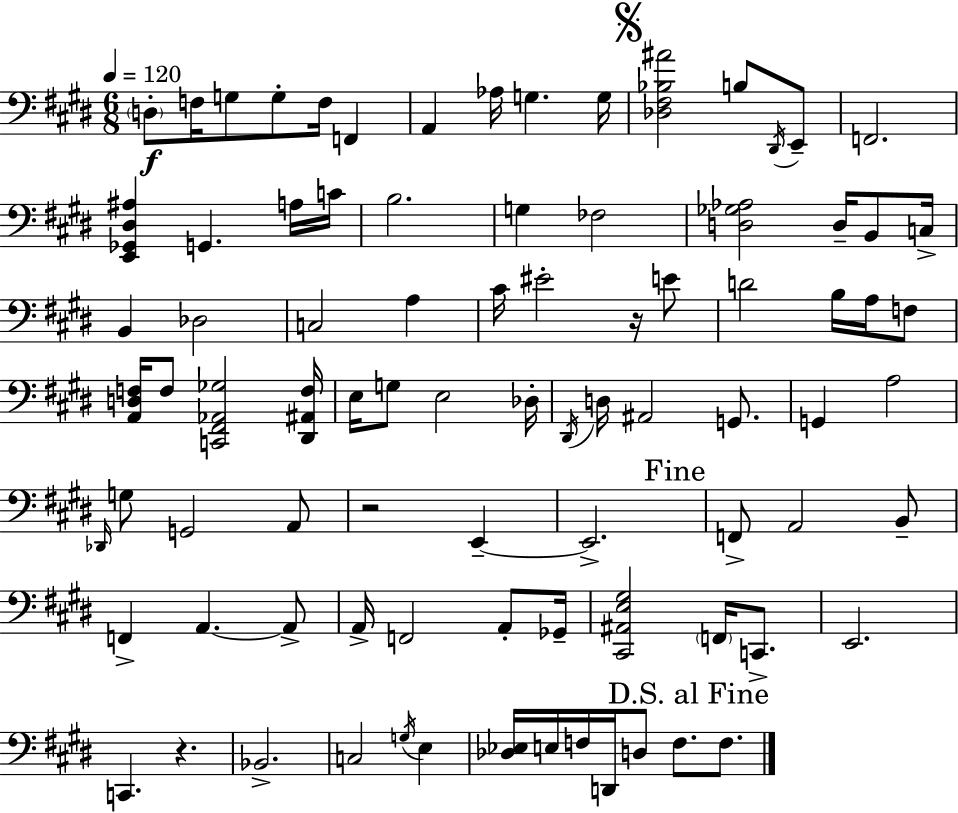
D3/e F3/s G3/e G3/e F3/s F2/q A2/q Ab3/s G3/q. G3/s [Db3,F#3,Bb3,A#4]/h B3/e {D#2/s} E2/e F2/h. [E2,Gb2,D#3,A#3]/q G2/q. A3/s C4/s B3/h. G3/q Fb3/h [D3,Gb3,Ab3]/h D3/s B2/e C3/s B2/q Db3/h C3/h A3/q C#4/s E#4/h R/s E4/e D4/h B3/s A3/s F3/e [A2,D3,F3]/s F3/e [C2,F#2,Ab2,Gb3]/h [D#2,A#2,F3]/s E3/s G3/e E3/h Db3/s {D#2/s} D3/s A#2/h G2/e. G2/q A3/h {Db2/s} G3/e G2/h A2/e R/h E2/q E2/h. F2/e A2/h B2/e F2/q A2/q. A2/e A2/s F2/h A2/e Gb2/s [C#2,A#2,E3,G#3]/h F2/s C2/e. E2/h. C2/q. R/q. Bb2/h. C3/h {G3/s} E3/q [Db3,Eb3]/s E3/s F3/s D2/s D3/e F3/e. F3/e.